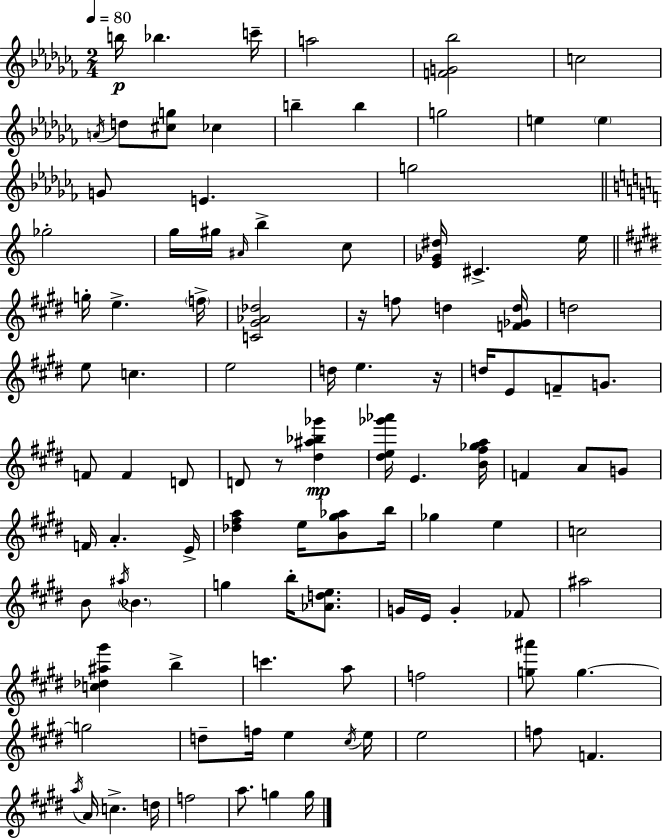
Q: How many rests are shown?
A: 3